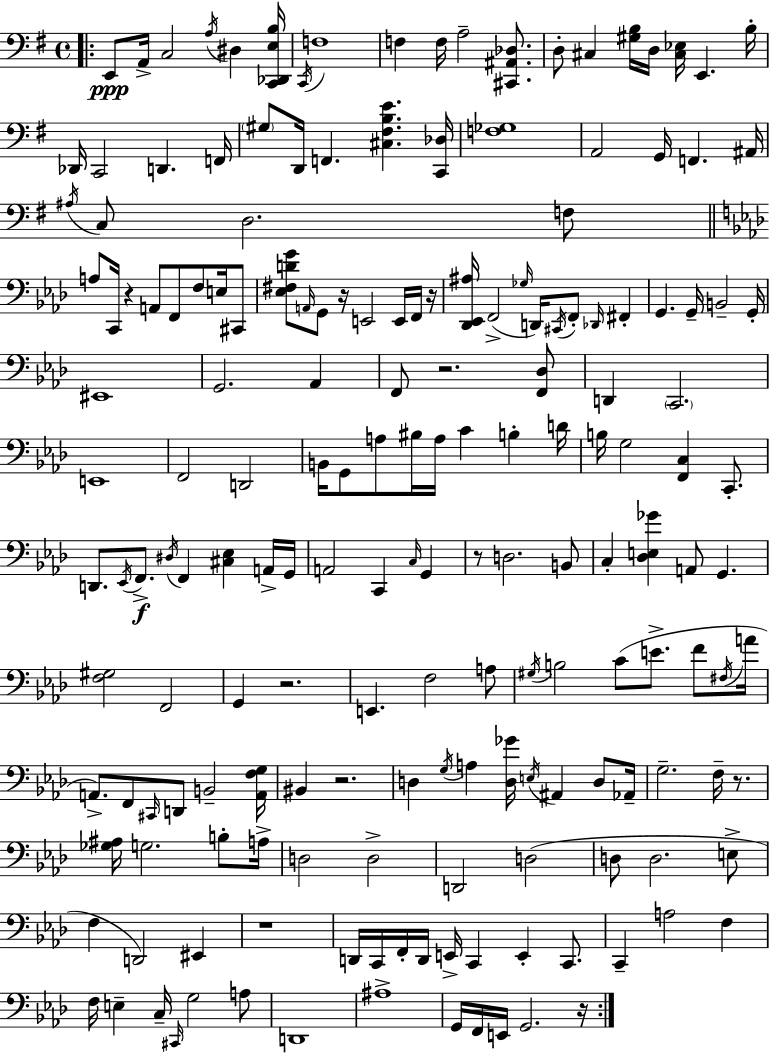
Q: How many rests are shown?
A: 10